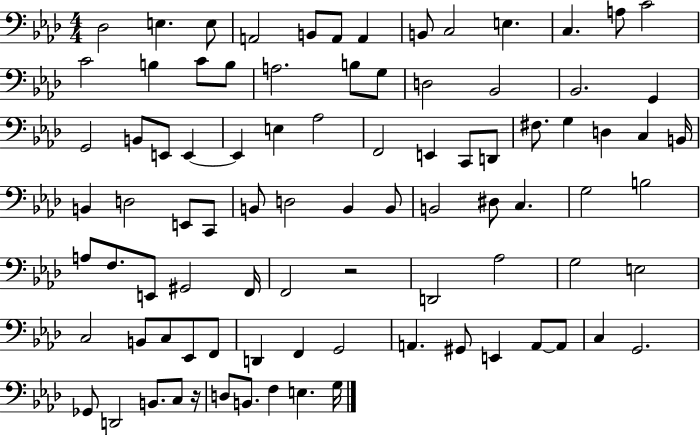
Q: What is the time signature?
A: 4/4